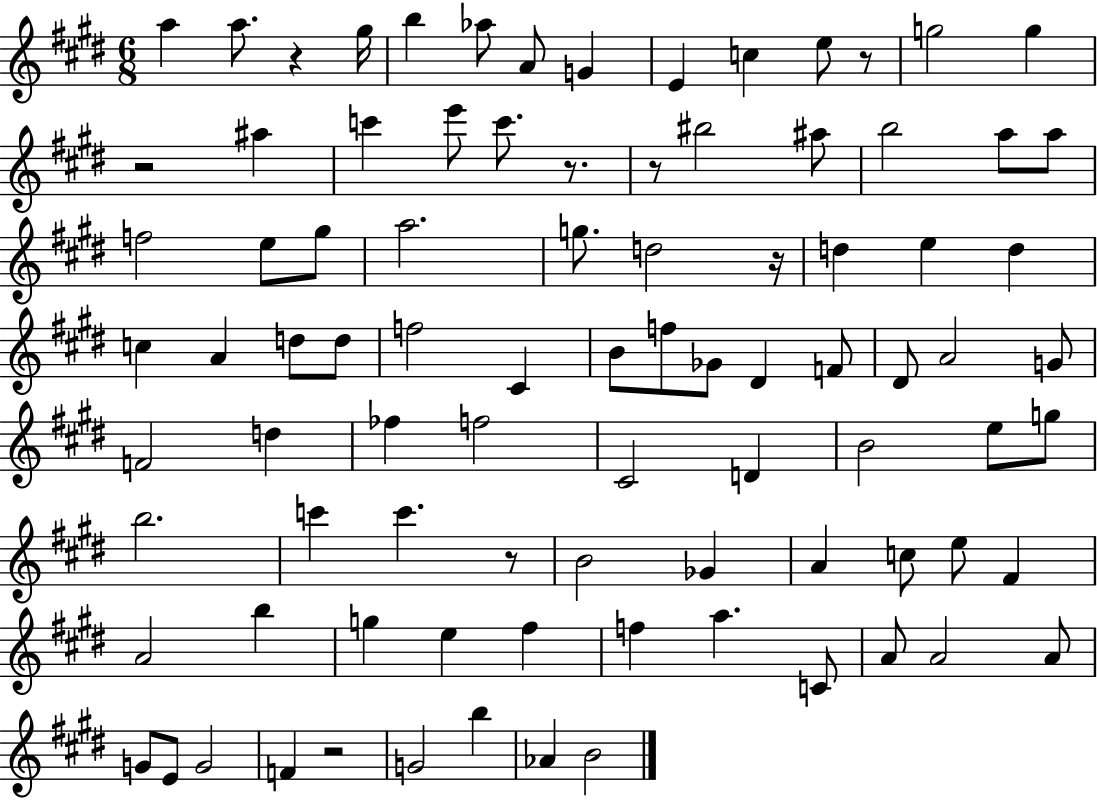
A5/q A5/e. R/q G#5/s B5/q Ab5/e A4/e G4/q E4/q C5/q E5/e R/e G5/h G5/q R/h A#5/q C6/q E6/e C6/e. R/e. R/e B#5/h A#5/e B5/h A5/e A5/e F5/h E5/e G#5/e A5/h. G5/e. D5/h R/s D5/q E5/q D5/q C5/q A4/q D5/e D5/e F5/h C#4/q B4/e F5/e Gb4/e D#4/q F4/e D#4/e A4/h G4/e F4/h D5/q Fb5/q F5/h C#4/h D4/q B4/h E5/e G5/e B5/h. C6/q C6/q. R/e B4/h Gb4/q A4/q C5/e E5/e F#4/q A4/h B5/q G5/q E5/q F#5/q F5/q A5/q. C4/e A4/e A4/h A4/e G4/e E4/e G4/h F4/q R/h G4/h B5/q Ab4/q B4/h